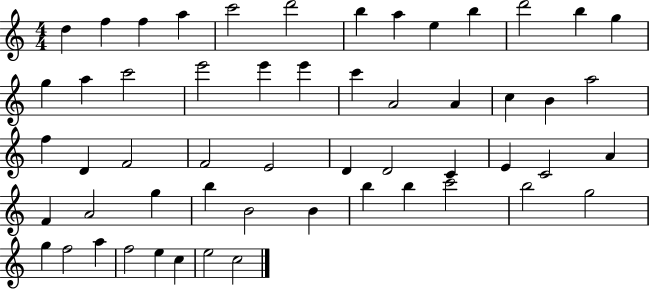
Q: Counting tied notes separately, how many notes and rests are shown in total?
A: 55